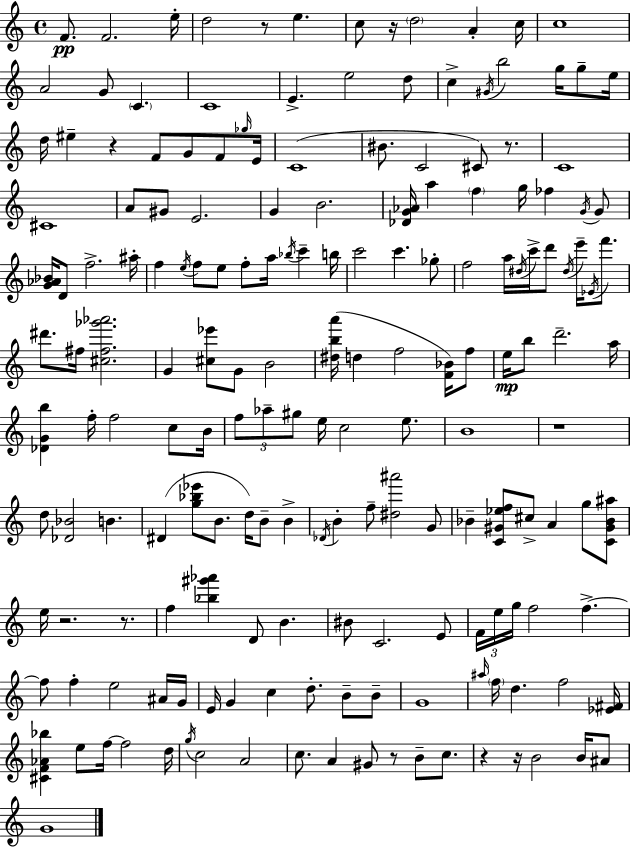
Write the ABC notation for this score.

X:1
T:
M:C
L:1/8
K:Am
!pp!F3/2 F6 .e/2 | d4 z e3 | c z/2 d4 .A2 c/2 | c8 |
A4 G C3 | C8 | !accent!E3 e4 d | !accent!c2 {/^G/2} b4 =g/2 !tenuto!=g e/2 |
d/2 !tenuto!^e2 z2 F G F {_g/2} =E/2 | (C8 | ^B3/2 C4 ^C) z3/2 | C8 |
^C8 | A ^G E6 | G2 B6 | [_DG_A]/2 =a2 f2 g/2 _f2 {/G/2} G |
[G_A_B]/2 D !accent!f6 .^a/2 | f2 {/e/2} f e .f a/2 {/_b/2} !tenuto!c'2 =b/2 | c'4 c'3 ._g | f4 a/2 {/^d/2} !accent!c'/2 =d' {/^d/2} !tenuto!e'/2 {/_E/2} f'3/2 |
^d'3/2 ^f/2 [^c^f_g'_a']6 | G2 [^c_e'] G B4 | ([^dba']/2 =d2 f4 [F_B]/2) f | !mp!e/2 b !tenuto!d'6 a/2 |
[_DGb]2 .f/2 f4 c B/2 | (3f !tenuto!_a ^g e/2 c4 e3/2 | B8 | z8 |
d [_D_B]4 =B3 | (^D2 [g_b_e'] =B3/2 =d/2) !tenuto!=B !accent!=B2 | {/_D/2} .B2 !tenuto!f [^d^a']4 G | !tenuto!_B2 [C^G_ef] !accent!^c A2 =g [=C^G_B^a] |
e/2 z6 z3/2 | f2 [_b^g'_a']2 D =B3 | ^B C6 E | (3F/2 e/2 g/2 f4 !accent!f3- |
f .f2 e4 ^A/2 G/2 | E/2 G2 c2 .d3/2 !tenuto!B !tenuto!B | G8 | {^a/2} f/2 d3 f4 [_E^F]/2 |
[^CF_A_b]2 e f/2- f4 d/2 | {/g/2} c4 A4 | c3/2 A2 ^G z !tenuto!B c3/2 | z2 z/2 B4 B/2 ^A |
G8 |]